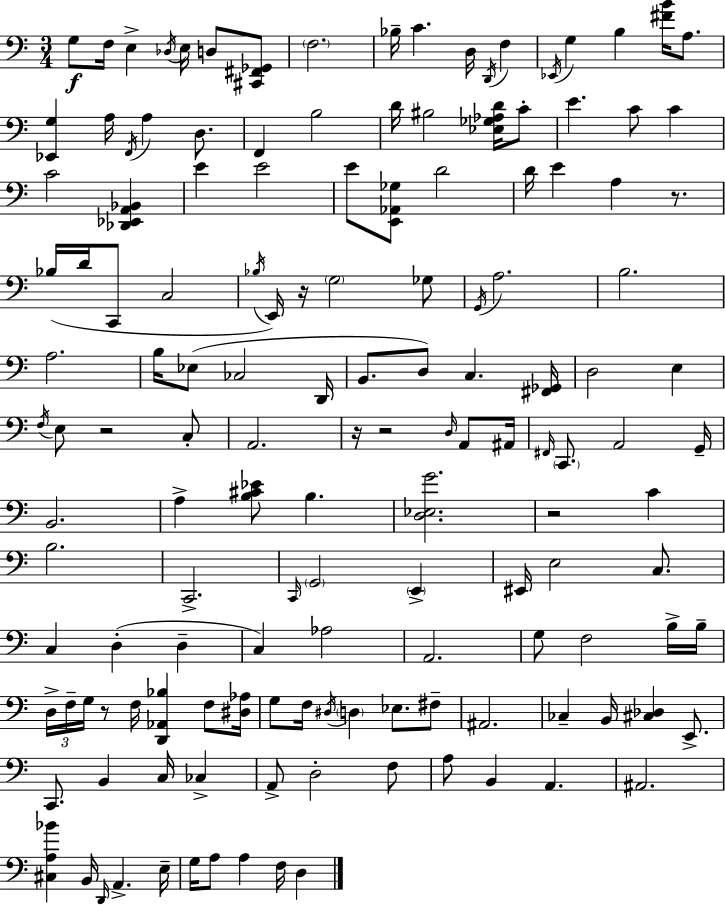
X:1
T:
M:3/4
L:1/8
K:C clef=bass
!f!G, F,/2 !accent!E,2 {/_D,/2} E,/2 =D, [^C,,^F,,_G,,] | F,6 | !tenuto!_B,/2 C3 D,/2 {/D,,/2} F,2 | {/_E,,/2} G,2 B,2 [^FB]/2 A,3/2 |
[_E,,G,]2 A,/2 {/F,,/2} A,2 D,3/2 | F,,2 B,4 | D/2 ^B,4 [_E,_G,_A,D]/2 .C | E3 C C2 |
C4 [_D,,_E,,A,,_B,,]2 | E2 E4 | E [E,,_A,,_G,] D4 | D/2 E2 A,2 z3/2 |
(_B,/2 D/2 C,, C,4 | {/_B,/2} E,,/2) z/2 G,4 _G, | {/G,,/2} A,6 | B,6 |
A,6 | B,/2 (_E, _C,4 D,,/2 | B,,3/2 D,) C,3 [^F,,_G,,]/2 | D,4 E,2 |
{/F,/2} E, z4 .C, | A,,6 | z/2 z4 {D,/2} A,, ^A,,/2 | {^F,,/2} C,,3/2 A,,4 !tenuto!G,,/2 |
B,,6 | !accent!A,2 [B,^C_E] B,3 | [D,_E,G]6 | z4 C2 |
B,6 | !accent!C,,6 | {C,,/2} G,,4 !accent!E,,2 | ^E,,/2 =E,4 C,3/2 |
C,2 (.D,2 !tenuto!D,2 | C,2) _A,4 | A,,6 | G, F,4 !accent!B,/2 !tenuto!B,/2 |
(3!accent!D,/2 !tenuto!F,/2 G,/2 z F,/2 [D,,_A,,_B,]2 F, [^D,_A,]/2 | G, F,/2 {/^D,/2} =D,2 _E,3/2 !tenuto!^F, | ^A,,6 | !tenuto!_C,2 B,,/2 [^C,_D,]2 !accent!E,,3/2 |
C,,3/2 B,,2 C,/2 !accent!_C,2 | !accent!A,, .D,4 F, | A, B,,2 A,,3 | ^A,,6 |
[^C,A,_B]2 =B,,/2 {D,,/2} !accent!A,,3 !tenuto!E,/2 | G,/2 A, A,2 F,/2 D,2 |]